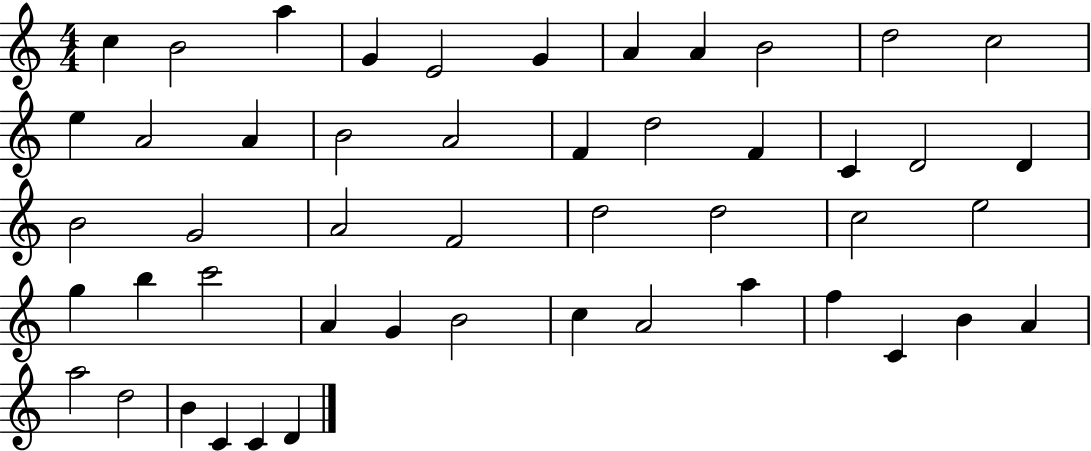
X:1
T:
M:4/4
L:1/8
K:C
c2 B4 a2 | G2 E4 G2 | A2 A2 B4 | d4 c4 |
e2 A4 A2 | B4 A4 | F2 d4 F2 | C2 D4 D2 |
B4 G4 | A4 F4 | d4 d4 | c4 e4 |
g2 b2 c'4 | A2 G2 B4 | c2 A4 a2 | f2 C2 B2 A2 |
a4 d4 | B2 C2 C2 D2 |]